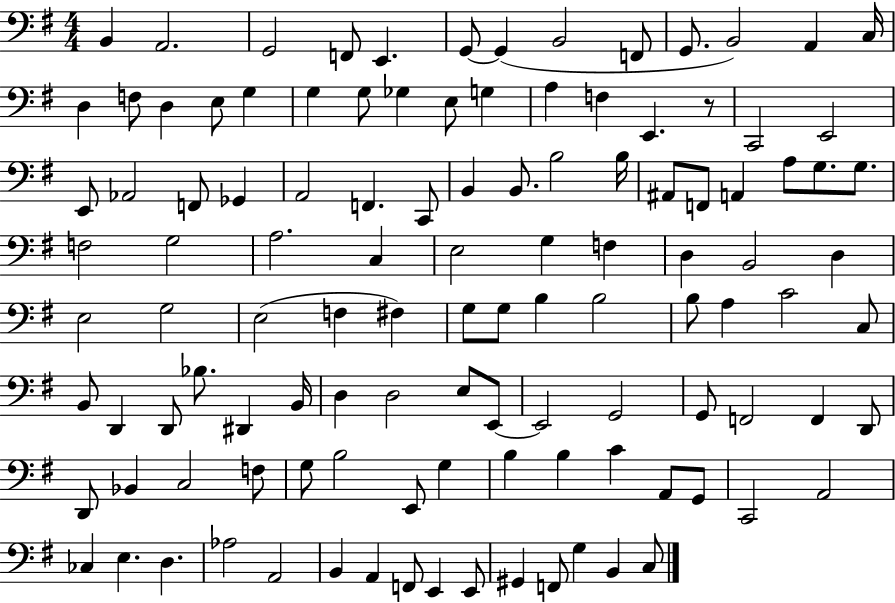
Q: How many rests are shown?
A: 1